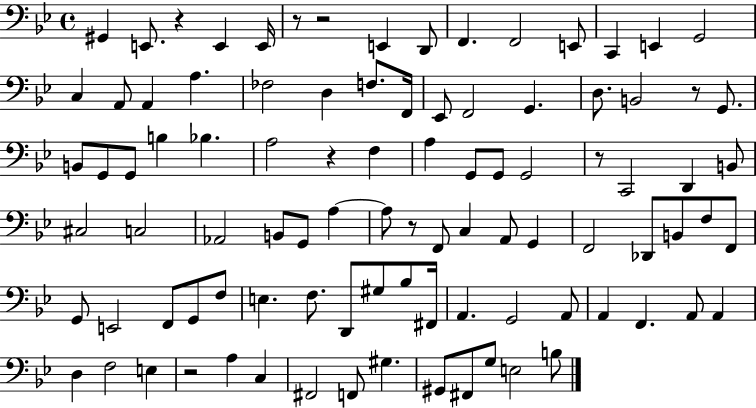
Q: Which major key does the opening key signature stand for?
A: Bb major